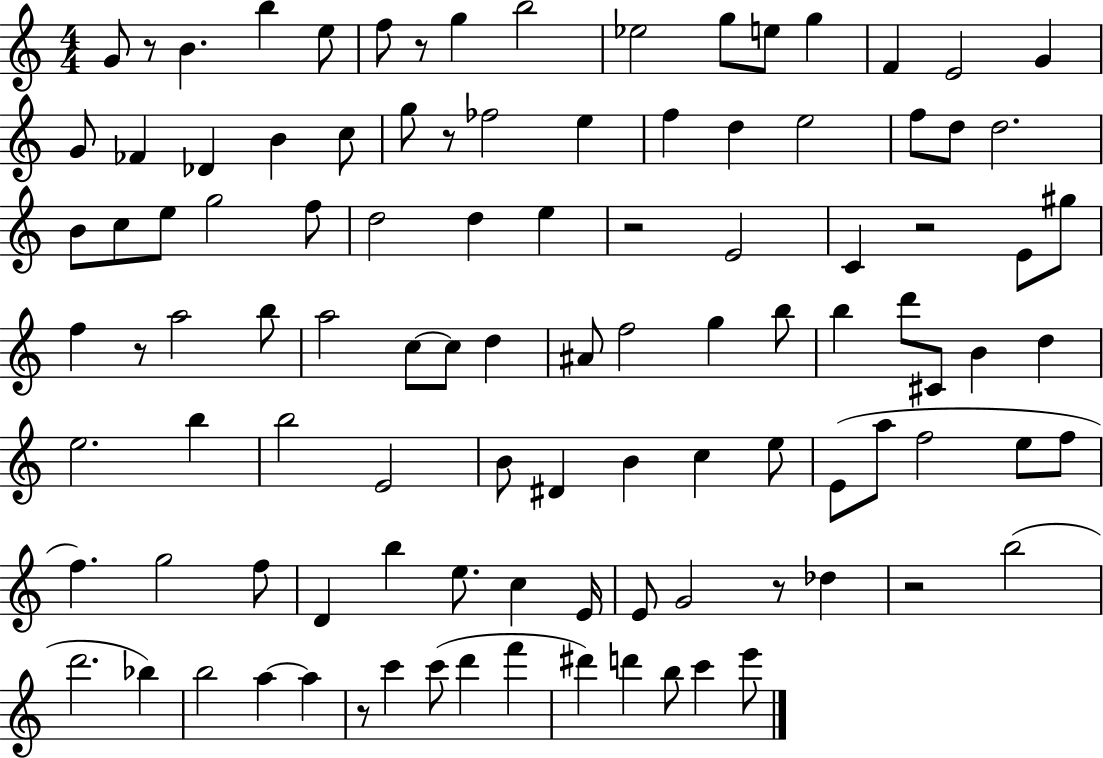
X:1
T:
M:4/4
L:1/8
K:C
G z B3 b2 e | f z g2 b4 | _e4 g =e g2 | F2 E4 G2 |
G _F2 _D2 B2 c | g z _f4 e2 | f2 d2 e4 | f d d6 |
B c e g4 f | d4 d2 e2 | z4 E4 | C2 z4 E ^g |
f2 z a4 b | a4 c- c d2 | ^A f4 g2 b | b2 d' ^C B2 d2 |
e6 b2 | b4 E4 | B ^D2 B2 c2 e | (E a f4 e f |
f3) g4 f | D2 b2 e3/2 c2 E/2 | E G4 z _d2 | z4 (b4 |
d'6 _b2) | b4 a2- a2 | z c'2 (c' d'2 f'2 | ^d'2) =d'2 b c'2 e' |]